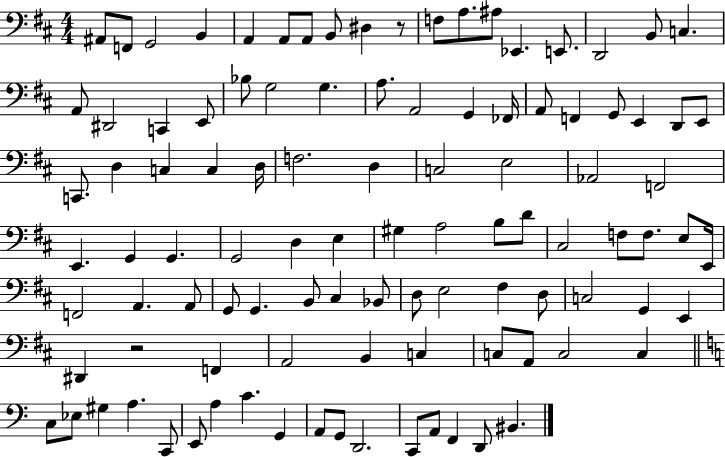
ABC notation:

X:1
T:
M:4/4
L:1/8
K:D clef=bass
^A,, =F,, G,,4 B,,2 | A,,2 A,, A,, B,, ^D,2 z | =F, A,3/2 ^A, _E,,3 =E,,3/2 | D,,4 B,, =C,3 |
A,, ^D,,4 =C,,2 E,, | _B, G,4 G,3 | A,3/2 A,,4 G,,2 _F,,/2 | A,, =F,,2 G,, E,,2 D,, E,, |
=C,,3/2 D,2 =C,2 =C,2 D,/2 | =F,6 D,2 | =C,4 E,4 | _A,,4 =F,,4 |
E,,3 G,,2 G,,3 | G,,4 D,2 E,2 | ^G,2 A,4 B, D | C,4 =F, =F,3/2 E, E,,/2 |
=F,,4 A,,3 A,, | G,, G,,3 B,, C,2 _B,, | D, E,4 F,2 D, | =C,4 G,,2 E,,2 |
^D,,2 z4 =F,,2 | A,,4 B,,2 =C,2 | =C, A,, =C,4 =C,2 ||
K:Am clef=bass
C, _E, ^G,2 A,3 C,, | E,, A,2 C3 G,,2 | A,, G,, D,,6 | C,, A,, F,,2 D,, ^B,,3 |]